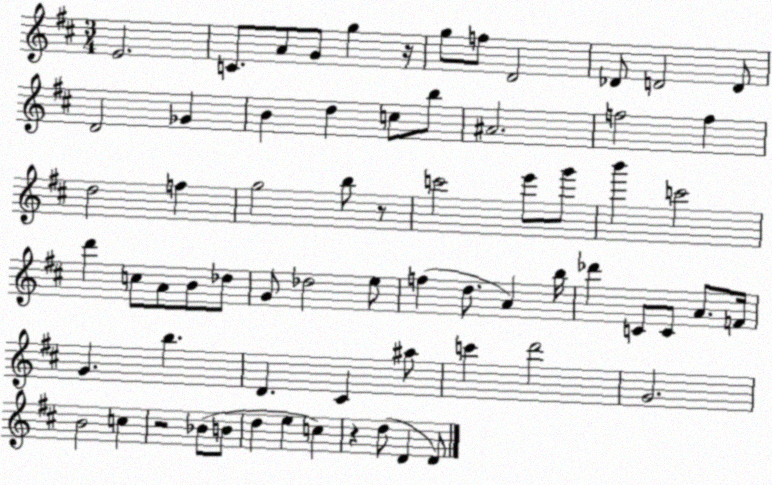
X:1
T:
M:3/4
L:1/8
K:D
E6 | =C3/2 A G g2 z/2 | g =f D4 | _D =D4 =D |
D4 _G2 | B2 d2 =c b | ^A6 | =f4 =f2 |
d4 =f2 | g4 b z | =c'4 e' g' | b'2 =c'4 |
d'2 =c A B _d | G _d4 e | (=f2 d3/2 A2) b/2 | _d'2 =C =C A3/2 =F/2 |
G3 b3 | D3 C2 ^a | =c'2 d'4 | G6 |
B4 =c2 | z4 (_B =B | d2 e2 =c2) | z2 (d D2 D) |]